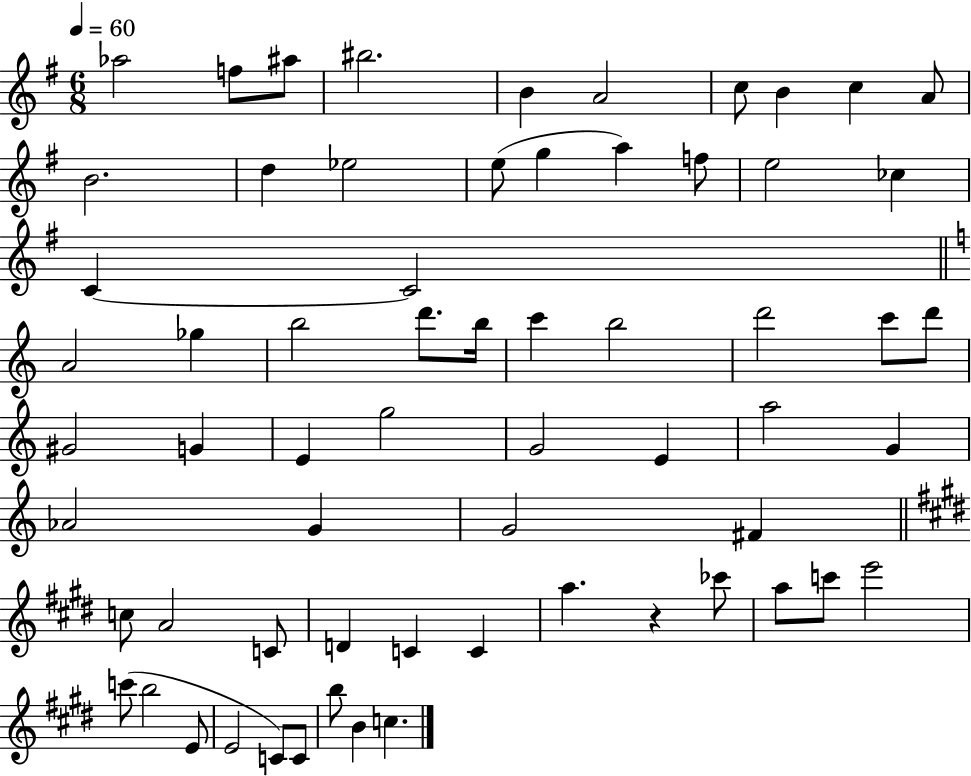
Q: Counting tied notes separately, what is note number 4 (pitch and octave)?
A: B#5